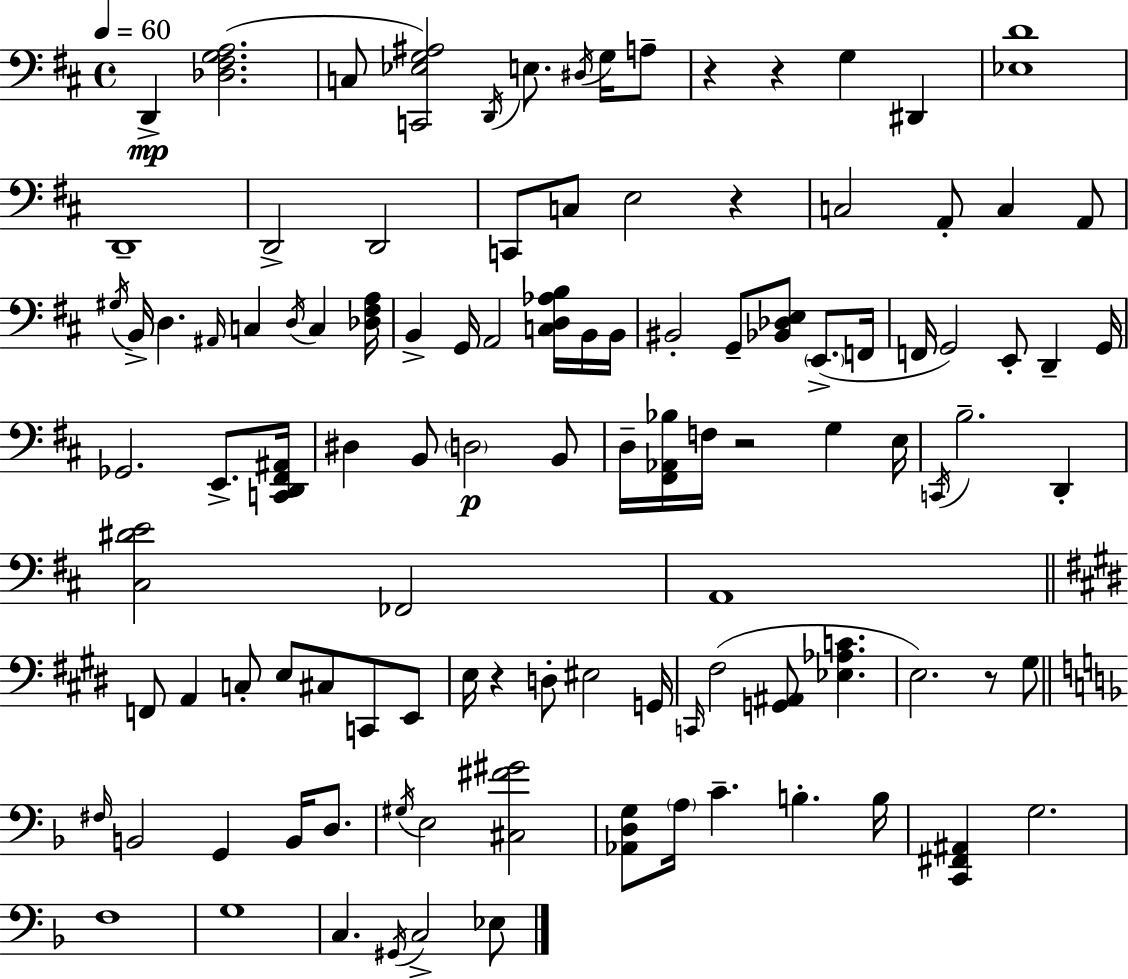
{
  \clef bass
  \time 4/4
  \defaultTimeSignature
  \key d \major
  \tempo 4 = 60
  d,4->\mp <des fis g a>2.( | c8 <c, ees g ais>2) \acciaccatura { d,16 } e8. \acciaccatura { dis16 } g16 a8-- | r4 r4 g4 dis,4 | <ees d'>1 | \break d,1-- | d,2-> d,2 | c,8 c8 e2 r4 | c2 a,8-. c4 a,8 | \break \acciaccatura { gis16 } b,16-> d4. \grace { ais,16 } c4 \acciaccatura { d16 } c4 <des fis a>16 | b,4-> g,16 a,2 <c d aes b>16 b,16 b,16 | bis,2-. g,8-- <bes, des e>8 \parenthesize e,8.->( f,16 | f,16 g,2) e,8-. d,4-- g,16 | \break ges,2. e,8.-> <c, d, fis, ais,>16 | dis4 b,8 \parenthesize d2\p b,8 | d16-- <fis, aes, bes>16 f16 r2 g4 e16 | \acciaccatura { c,16 } b2.-- d,4-. | \break <cis dis' e'>2 fes,2 | a,1 | \bar "||" \break \key e \major f,8 a,4 c8-. e8 cis8 c,8 e,8 | e16 r4 d8-. eis2 g,16 | \grace { c,16 } fis2( <g, ais,>8 <ees aes c'>4. | e2.) r8 gis8 | \break \bar "||" \break \key d \minor \grace { fis16 } b,2 g,4 b,16 d8. | \acciaccatura { gis16 } e2 <cis fis' gis'>2 | <aes, d g>8 \parenthesize a16 c'4.-- b4.-. b16 | <c, fis, ais,>4 g2. | \break f1 | g1 | c4. \acciaccatura { gis,16 } c2-> ees8 | \bar "|."
}